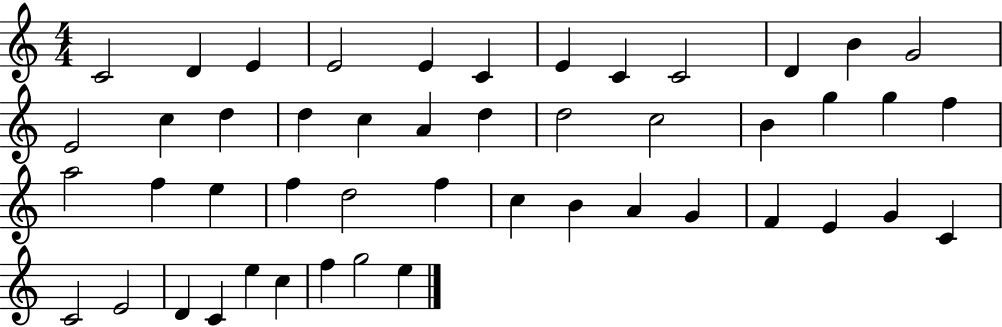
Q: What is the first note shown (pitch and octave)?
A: C4